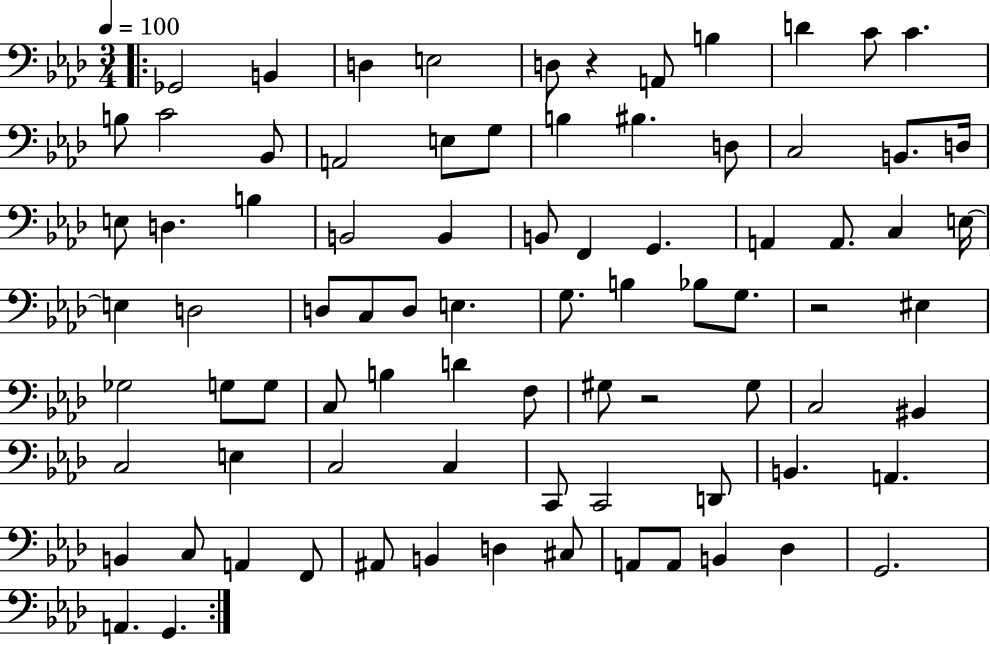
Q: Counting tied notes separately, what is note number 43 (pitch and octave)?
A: Bb3